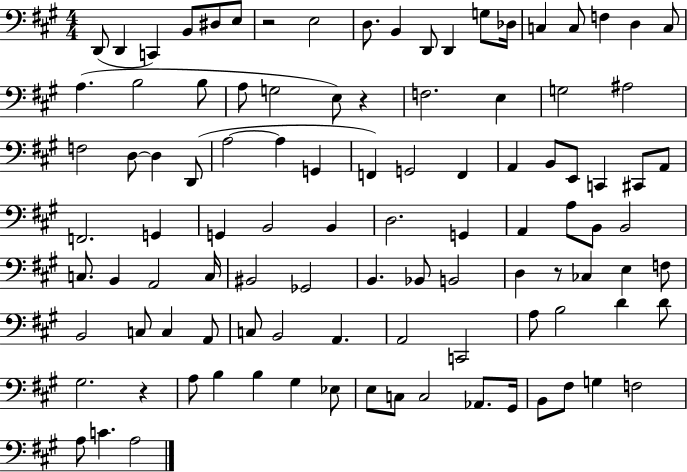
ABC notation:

X:1
T:
M:4/4
L:1/8
K:A clef=bass
(D,, D,,2 =C,,2) B,, ^D, E, | z4 E,4 | D,3/2 B,,2 D,, D,,2 =G, _D,/2 | =C,2 =C, =F,2 D,2 =C, |
(A,3 B,4 B, | A, =G,4 E,) z2 | =F,6 E,2 | =G,4 ^A,4 |
=F,4 D,- D,2 (D,, | A,4- A,2 =G,,2 | =F,,2) =G,,4 =F,,2 | A,,2 B,, E,, =C,,2 ^C,, A,, |
=F,,6 =G,,2 | =G,,2 B,,4 B,,2 | D,6 =G,,2 | A,,2 A, B,, B,,4 |
=C,3/2 B,,2 A,,4 =C,/2 | ^B,,4 _G,,4 | B,,3 _B,, =B,,4 | D,2 z _C,2 E,2 =F, |
B,,4 =C, =C,2 A,, | =C, B,,4 A,,3 | A,,4 =C,,4 | A, B,4 D2 D |
G,6 z2 | A, B,2 B,2 G,2 _E, | E, =C, =C,4 _A,,3/2 G,,/2 | B,, F, =G,2 =F,4 |
A, =C3 A,4 |]